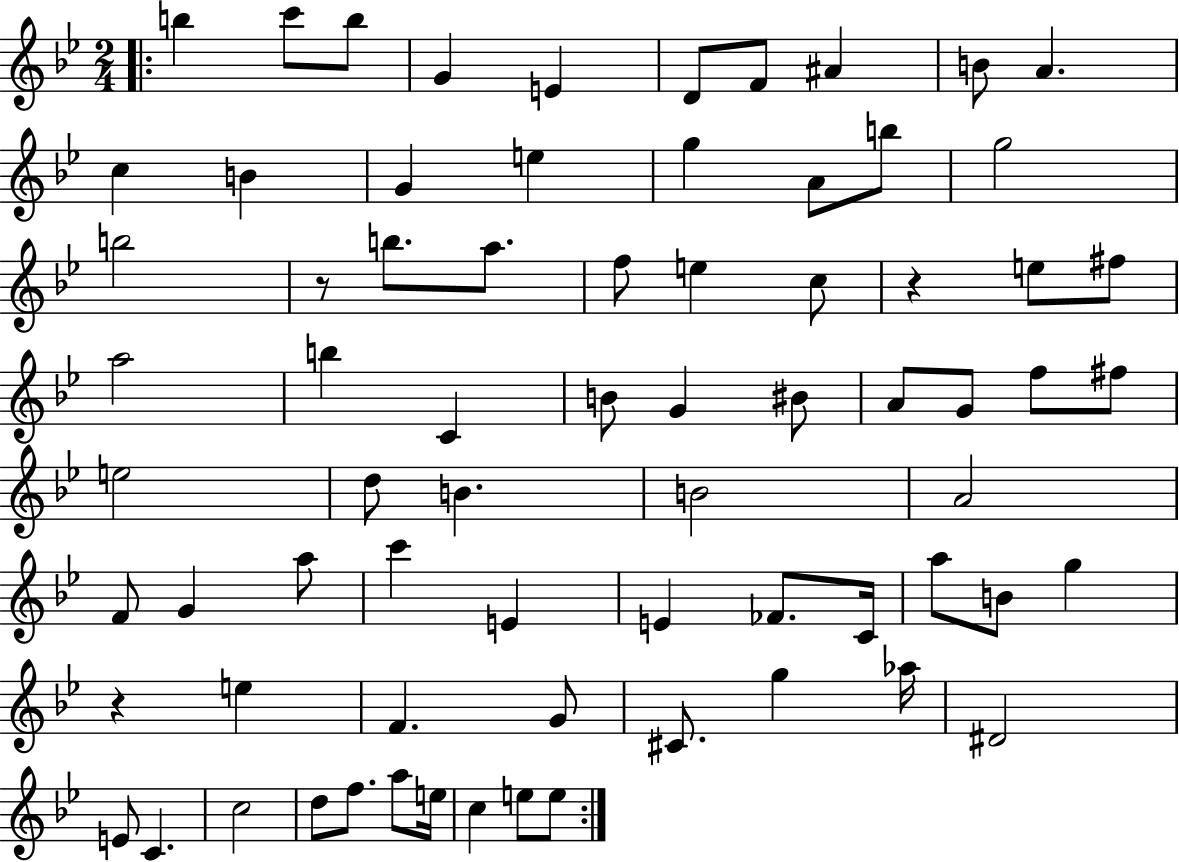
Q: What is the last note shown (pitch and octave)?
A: E5